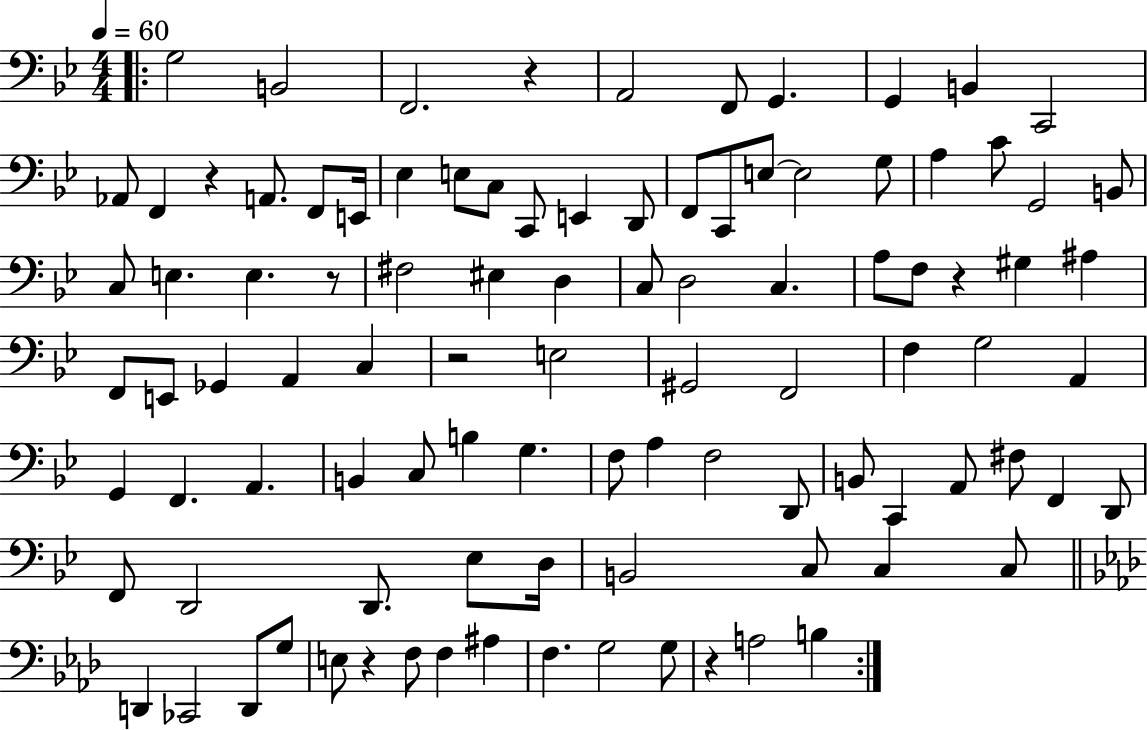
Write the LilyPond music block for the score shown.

{
  \clef bass
  \numericTimeSignature
  \time 4/4
  \key bes \major
  \tempo 4 = 60
  \repeat volta 2 { \bar ".|:" g2 b,2 | f,2. r4 | a,2 f,8 g,4. | g,4 b,4 c,2 | \break aes,8 f,4 r4 a,8. f,8 e,16 | ees4 e8 c8 c,8 e,4 d,8 | f,8 c,8 e8~ e2 g8 | a4 c'8 g,2 b,8 | \break c8 e4. e4. r8 | fis2 eis4 d4 | c8 d2 c4. | a8 f8 r4 gis4 ais4 | \break f,8 e,8 ges,4 a,4 c4 | r2 e2 | gis,2 f,2 | f4 g2 a,4 | \break g,4 f,4. a,4. | b,4 c8 b4 g4. | f8 a4 f2 d,8 | b,8 c,4 a,8 fis8 f,4 d,8 | \break f,8 d,2 d,8. ees8 d16 | b,2 c8 c4 c8 | \bar "||" \break \key f \minor d,4 ces,2 d,8 g8 | e8 r4 f8 f4 ais4 | f4. g2 g8 | r4 a2 b4 | \break }
}